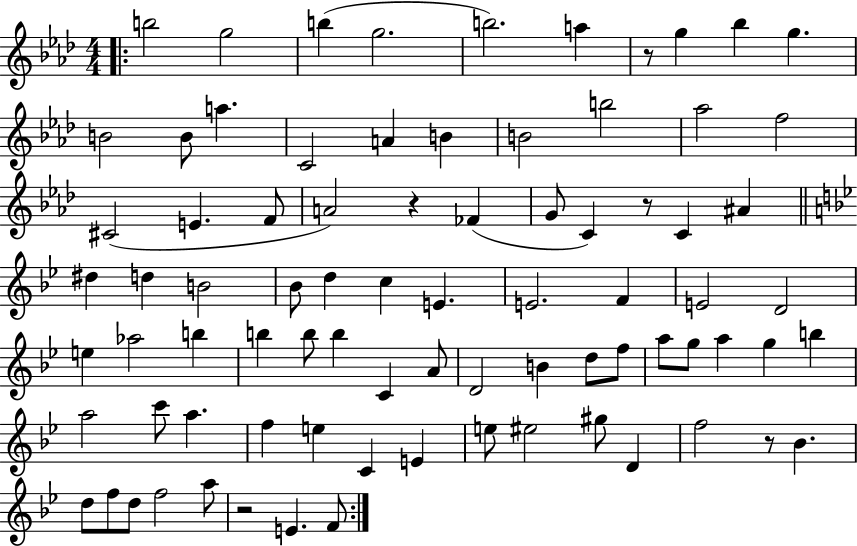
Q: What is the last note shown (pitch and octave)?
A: F4